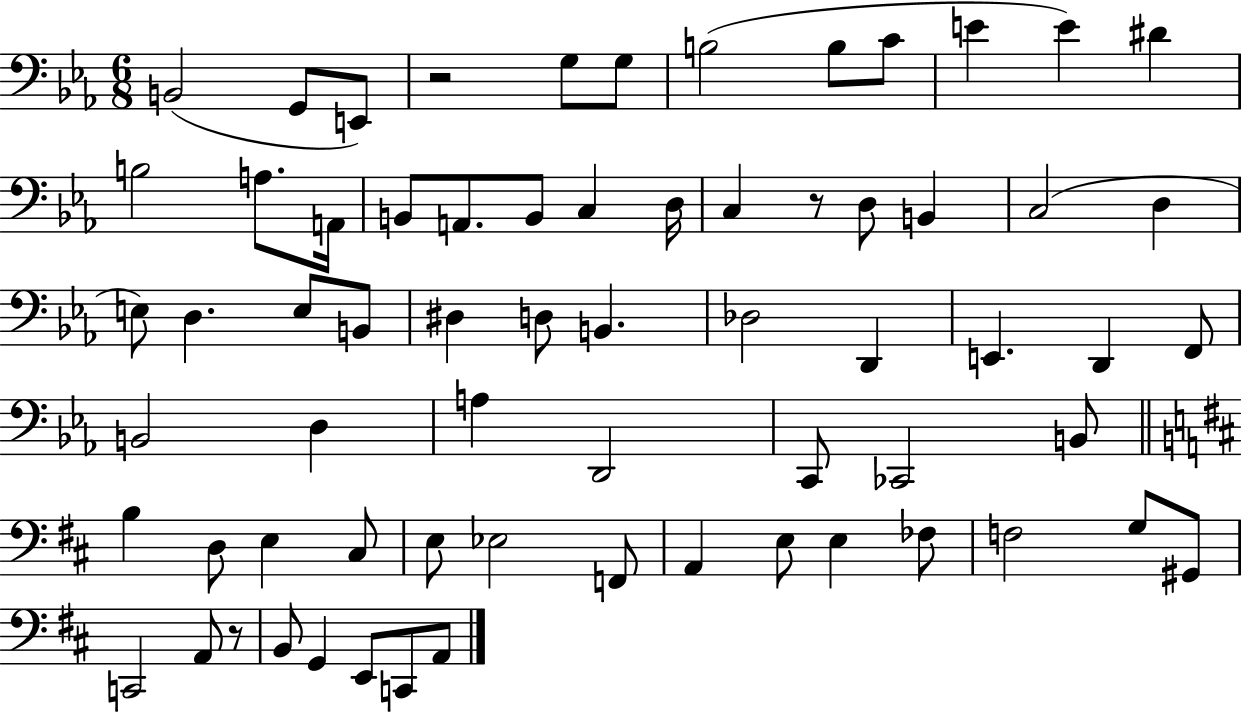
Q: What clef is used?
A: bass